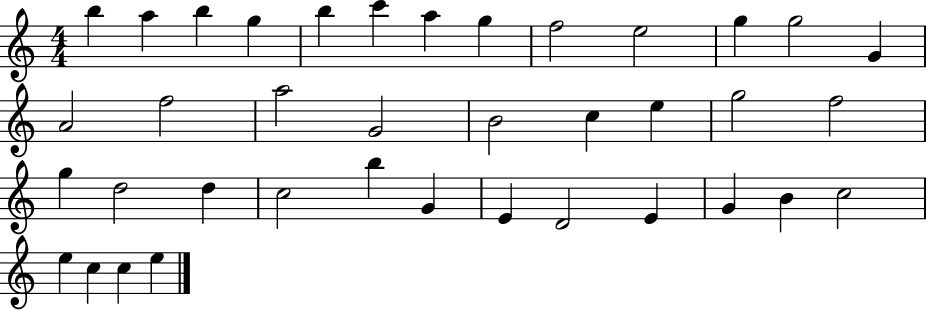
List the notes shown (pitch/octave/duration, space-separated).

B5/q A5/q B5/q G5/q B5/q C6/q A5/q G5/q F5/h E5/h G5/q G5/h G4/q A4/h F5/h A5/h G4/h B4/h C5/q E5/q G5/h F5/h G5/q D5/h D5/q C5/h B5/q G4/q E4/q D4/h E4/q G4/q B4/q C5/h E5/q C5/q C5/q E5/q